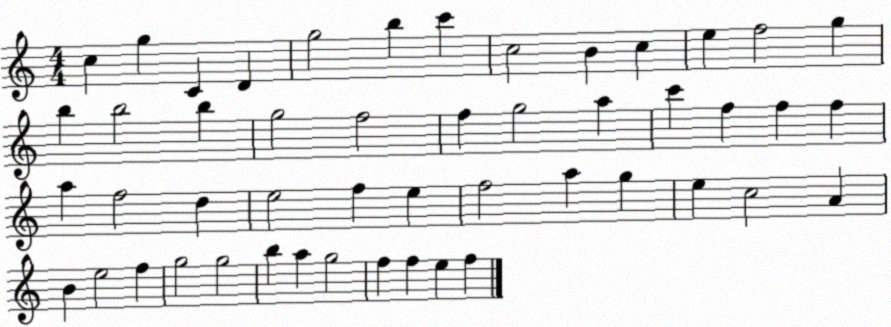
X:1
T:
M:4/4
L:1/8
K:C
c2 g2 C2 D2 | g4 b2 c'2 | c4 B2 c2 | e2 f4 g2 |
b2 b4 b2 | g4 f4 | f2 g4 a2 | c'2 f2 f2 f2 |
a2 f4 d2 | e4 f2 e2 | f4 a2 g2 | e2 c4 A2 |
B2 e4 f2 | g4 g4 | b2 a2 g4 | f2 f2 e2 f2 |]